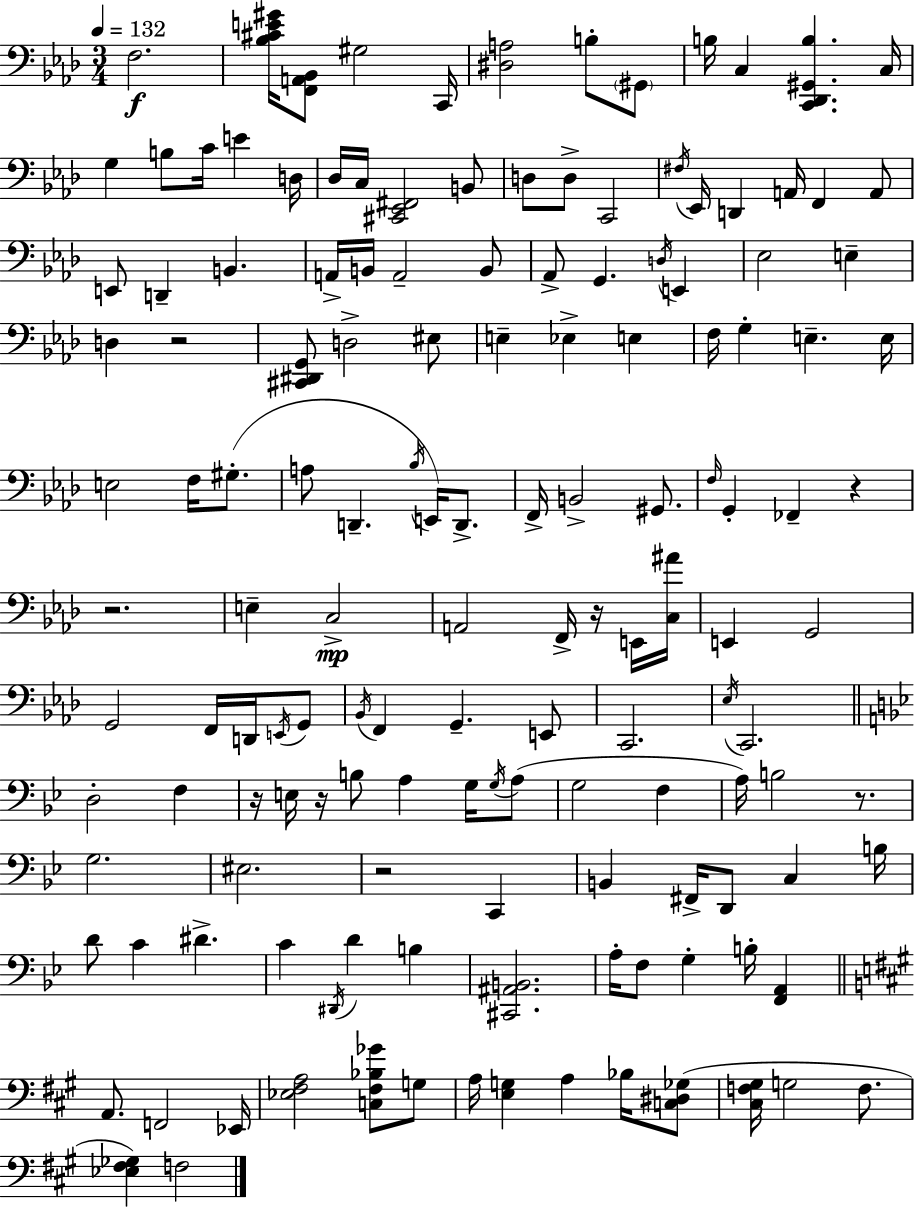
X:1
T:
M:3/4
L:1/8
Q:1/4=132
K:Fm clef=bass
!f!F,6 | [B,^C=E^G]/2 [F,,=A,,B,,] ^G,4 =C,,/2 | [^D,=A,]4 .=B, ^G,, | =B,/2 C,2 [C,,D,,^G,,=B,]3 C,/2 |
G,2 =B, C/2 =E2 =D,/2 | D,/2 C,/2 [^C,,E,,^F,,]4 =B,, | =D, !accent!=D, C,,4 | {/^F,/2} E,,/2 =D,,2 =A,,/2 =F,,2 =A,, |
=E,, !tenuto!=D,,2 =B,,3 | !accent!=A,,/2 =B,,/2 !tenuto!=A,,4 =B,, | !accent!A,, G,,3 {/=D,/2} =E,,2 | E,4 !tenuto!=E,2 |
=D,2 z4 | [^C,,^D,,G,,] !accent!=D,4 ^E, | !tenuto!=E,2 !accent!_E,2 =E,2 | F,/2 .G,2 !tenuto!=E,3 =E,/2 |
=E,4 F,/2 (.^G,3/2 | =A, !tenuto!=D,,3 {/B,/2} =E,,/2) !accent!=D,,3/2 | !accent!F,,/2 !accent!=B,,4 ^G,,3/2 | {F,/2} .G,,2 !tenuto!_F,,2 z2 |
z6 | !tenuto!=E,2 !mp!!accent!C,4 | =A,,4 !accent!F,,/2 z/2 =E,,/2 [C,^A]/2 | =E,,2 G,,4 |
G,,4 F,,/2 =D,,/2 {/=E,,/2} G,, | {/B,,/2} F,,2 !tenuto!G,,3 =E,, | C,,6 | {/E,/2} C,,6 ||
K:Bb clef=bass
.D,4 F,2 | z/2 =E,/2 z/2 =B, A,2 G,/2 {/G,/2} (A, | G,4 F,2 | A,/2) =B,4 z3/2 |
G,6 | ^E,6 | z4 C,,2 | =B,,2 !accent!^F,,/2 D,, C,2 =B,/2 |
D C2 !accent!^D3 | C2 {/^D,,/2} =D2 =B,2 | [^C,,^A,,=B,,]6 | .A,/2 F, .G,2 .=B,/2 [F,,A,,]2 ||
K:A clef=bass
A,,3/2 =F,,4 _E,,/2 | [_E,F,A,]4 [=C,F,_B,_G] =G, | A,/2 [E,=G,]2 A,2 _B,/2 ([=C,^D,_G,] | [C,=F,G,]/2 =G,4 =F,3/2 |
[_E,F,_G,]2) =F,4 |]